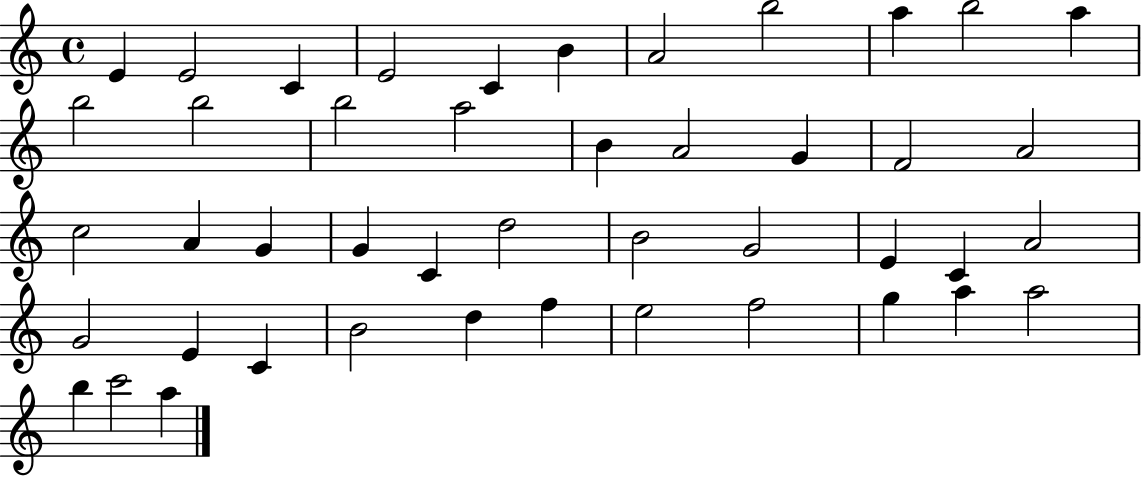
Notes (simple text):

E4/q E4/h C4/q E4/h C4/q B4/q A4/h B5/h A5/q B5/h A5/q B5/h B5/h B5/h A5/h B4/q A4/h G4/q F4/h A4/h C5/h A4/q G4/q G4/q C4/q D5/h B4/h G4/h E4/q C4/q A4/h G4/h E4/q C4/q B4/h D5/q F5/q E5/h F5/h G5/q A5/q A5/h B5/q C6/h A5/q